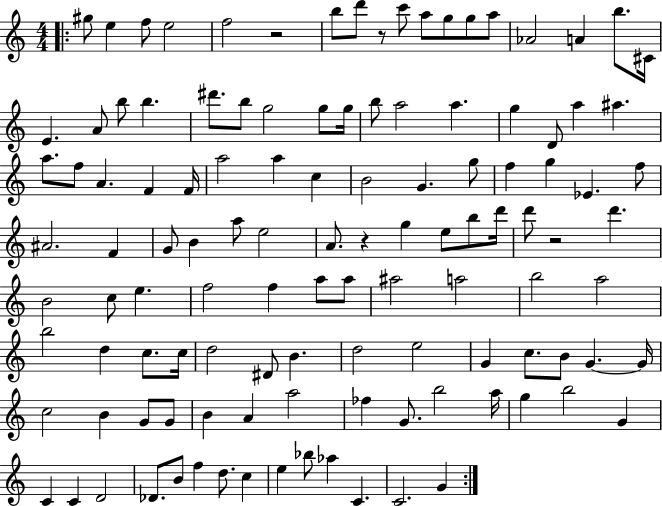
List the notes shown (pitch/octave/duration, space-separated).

G#5/e E5/q F5/e E5/h F5/h R/h B5/e D6/e R/e C6/e A5/e G5/e G5/e A5/e Ab4/h A4/q B5/e. C#4/s E4/q. A4/e B5/e B5/q. D#6/e. B5/e G5/h G5/e G5/s B5/e A5/h A5/q. G5/q D4/e A5/q A#5/q. A5/e. F5/e A4/q. F4/q F4/s A5/h A5/q C5/q B4/h G4/q. G5/e F5/q G5/q Eb4/q. F5/e A#4/h. F4/q G4/e B4/q A5/e E5/h A4/e. R/q G5/q E5/e B5/e D6/s D6/e R/h D6/q. B4/h C5/e E5/q. F5/h F5/q A5/e A5/e A#5/h A5/h B5/h A5/h B5/h D5/q C5/e. C5/s D5/h D#4/e B4/q. D5/h E5/h G4/q C5/e. B4/e G4/q. G4/s C5/h B4/q G4/e G4/e B4/q A4/q A5/h Fb5/q G4/e. B5/h A5/s G5/q B5/h G4/q C4/q C4/q D4/h Db4/e. B4/e F5/q D5/e. C5/q E5/q Bb5/e Ab5/q C4/q. C4/h. G4/q